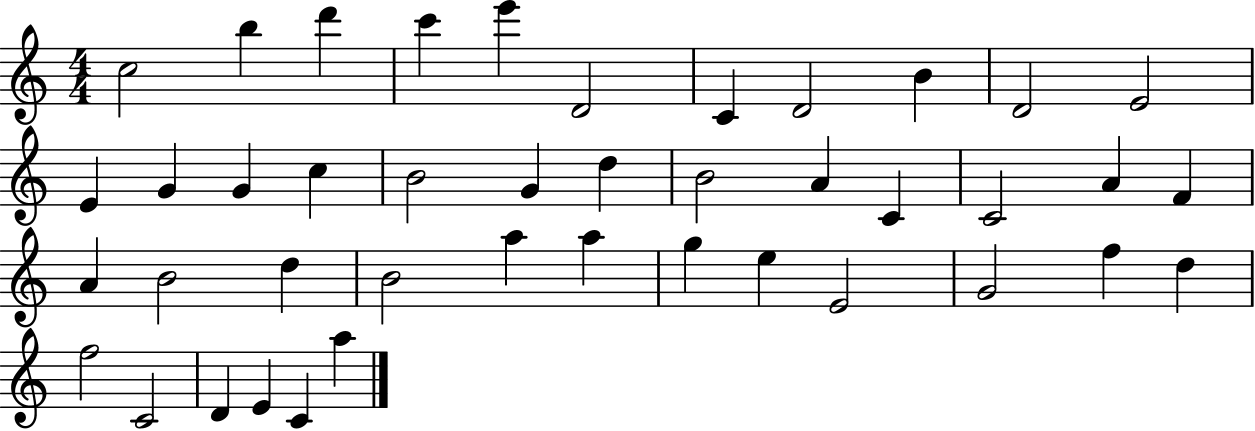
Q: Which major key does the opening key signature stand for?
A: C major